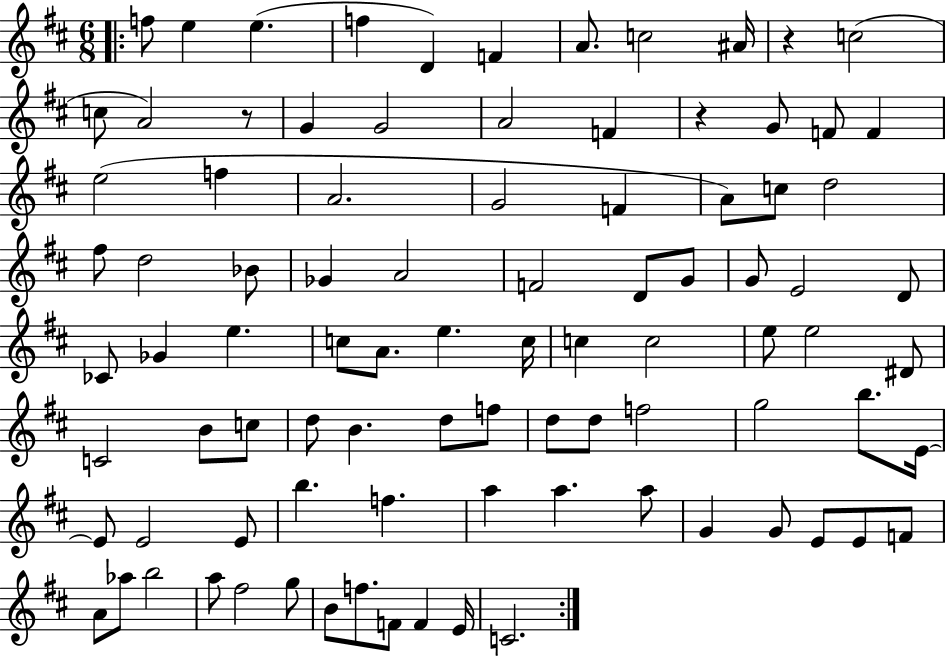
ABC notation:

X:1
T:
M:6/8
L:1/8
K:D
|: =f e2 (e3 | =f2 D2) =F2 | A3/2 =c4 ^A/2 | z2 (=c4 |
=c A4) z | G2 G4 | A4 =F2 | z2 G =F =F2 |
(e4 =f2 | A6 | G4 =F2 | A) =c d4 |
f d4 _B | _G2 A4 | =F4 D G | G E4 D |
_C _G2 e3 | =c A3/2 e3 =c/2 | =c2 =c4 | e e4 ^D |
=C4 B =c | d B3 d =f | d d =f4 | g4 b3/2 E/2- |
E E4 E | b3 =f3 | a2 a3 a | G2 G E E =F |
A _a b4 | a f4 g | B =f3/2 =F =F2 E/2 | =C6 :|